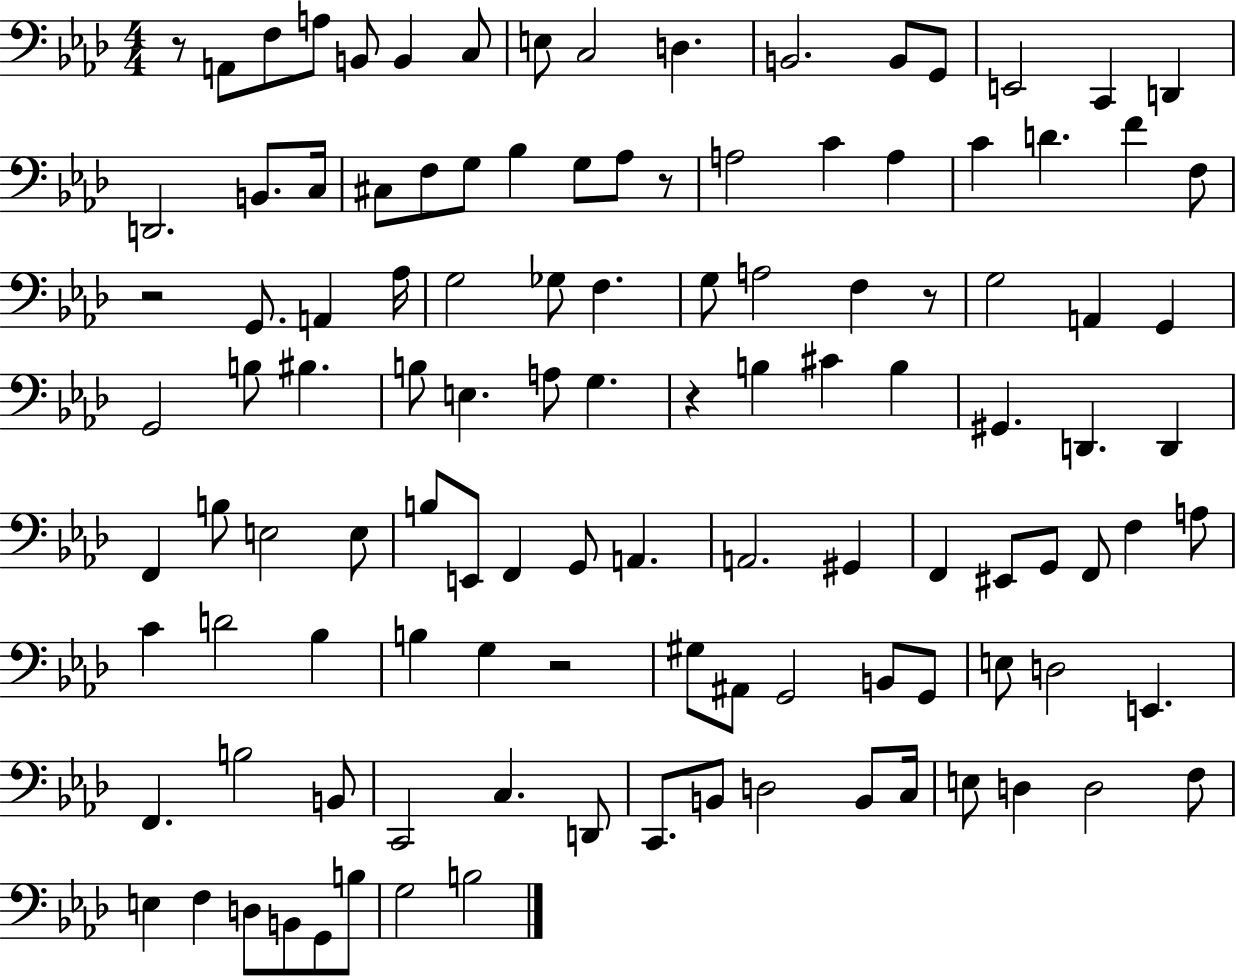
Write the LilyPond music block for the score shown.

{
  \clef bass
  \numericTimeSignature
  \time 4/4
  \key aes \major
  r8 a,8 f8 a8 b,8 b,4 c8 | e8 c2 d4. | b,2. b,8 g,8 | e,2 c,4 d,4 | \break d,2. b,8. c16 | cis8 f8 g8 bes4 g8 aes8 r8 | a2 c'4 a4 | c'4 d'4. f'4 f8 | \break r2 g,8. a,4 aes16 | g2 ges8 f4. | g8 a2 f4 r8 | g2 a,4 g,4 | \break g,2 b8 bis4. | b8 e4. a8 g4. | r4 b4 cis'4 b4 | gis,4. d,4. d,4 | \break f,4 b8 e2 e8 | b8 e,8 f,4 g,8 a,4. | a,2. gis,4 | f,4 eis,8 g,8 f,8 f4 a8 | \break c'4 d'2 bes4 | b4 g4 r2 | gis8 ais,8 g,2 b,8 g,8 | e8 d2 e,4. | \break f,4. b2 b,8 | c,2 c4. d,8 | c,8. b,8 d2 b,8 c16 | e8 d4 d2 f8 | \break e4 f4 d8 b,8 g,8 b8 | g2 b2 | \bar "|."
}